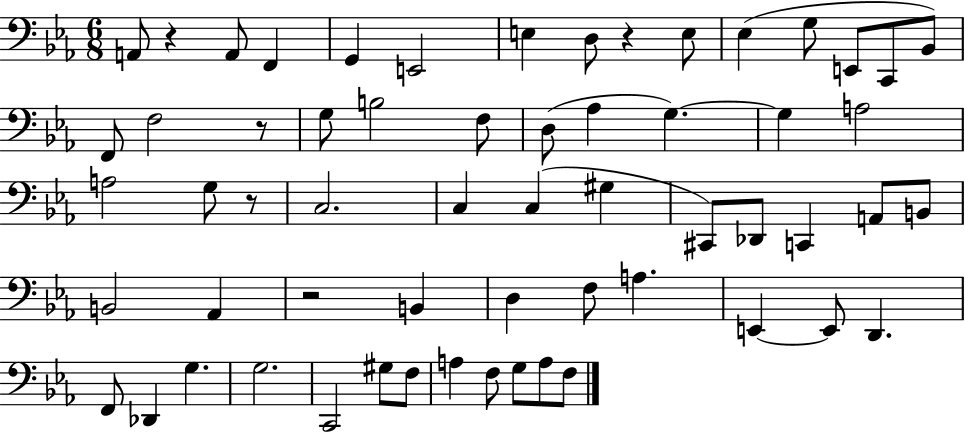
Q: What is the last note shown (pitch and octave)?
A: F3